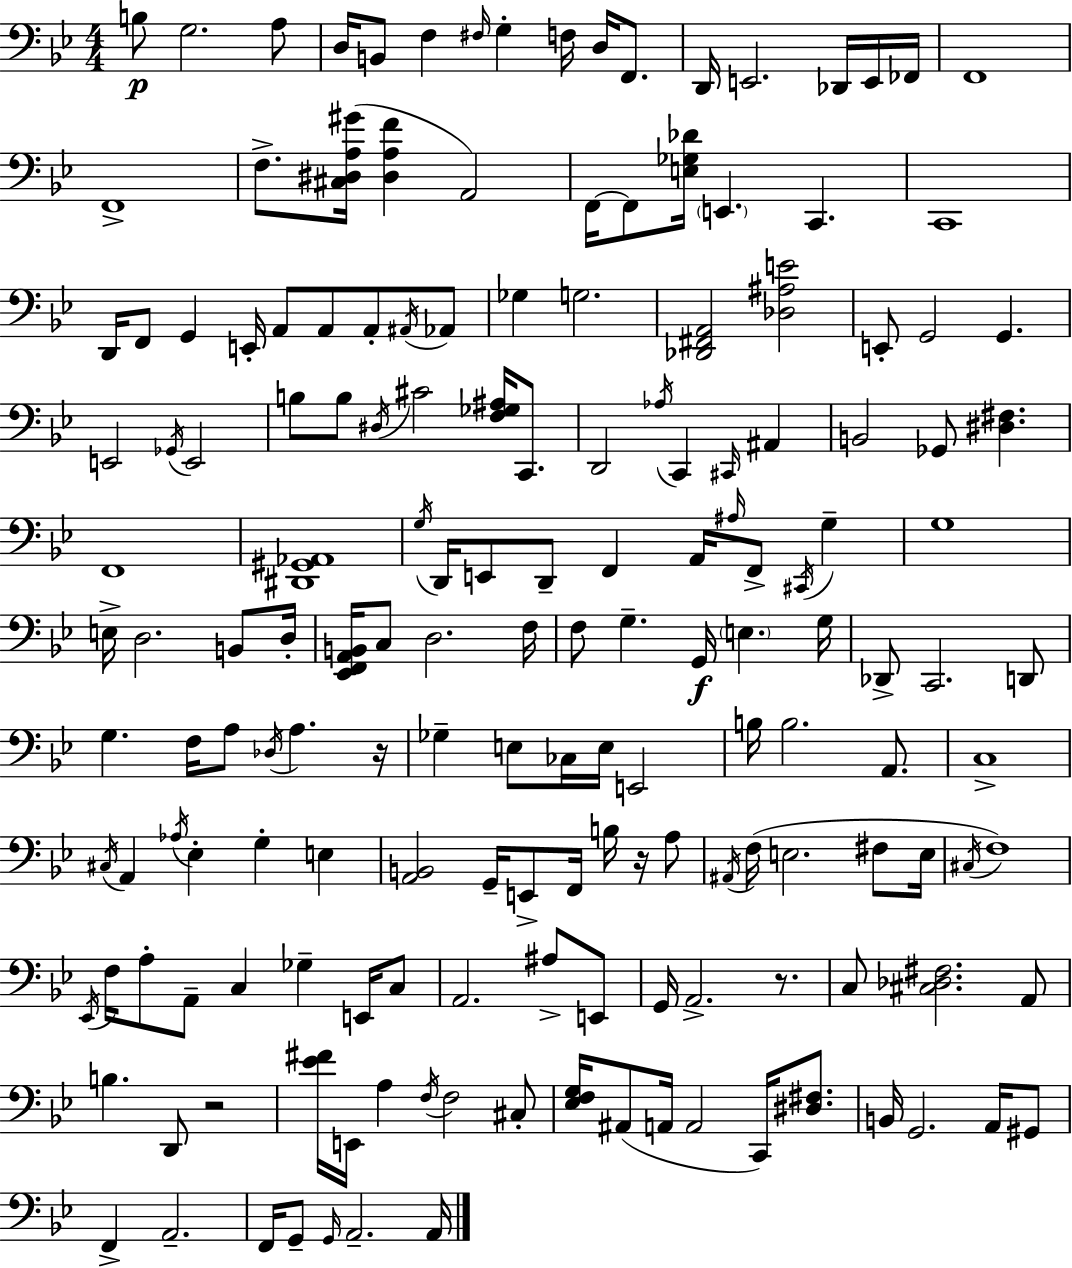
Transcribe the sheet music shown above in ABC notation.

X:1
T:
M:4/4
L:1/8
K:Bb clef=bass
!p!=B, G,6 A, | D,/2 =B,, F,2 {^F,/2} .G,2 =F,/2 D,/2 =F,,3/2 | D,,/2 =E,,6 _D,,/2 =E,,/2 _F,,/2 | F,,8 |
!accent!F,,8 | !accent!F,3/2 ([^C,^D,A,^G]/2 [^D,A,F]2 A,,4) | F,,/2- F,, [=E,_G,_D]/2 =E,,3 C,,3 | C,,8 |
D,,/2 F,, G,,2 .=E,,/2 A,, A,, .A,, {/^A,,/2} _A,, | _G,2 =G,6 | [_D,,^F,,A,,]4 [_D,^A,=E]4 | .=E,, G,,4 G,,3 |
=E,,4 {/_G,,/2} =E,,4 | =B, =B, {/^D,/2} ^C4 [F,_G,^A,]/2 =C,,3/2 | D,,4 {/_A,/2} C,,2 {^C,,/2} ^A,,2 | =B,,4 _G,, [^D,^F,]3 |
F,,8 | [^D,,^G,,_A,,]8 | {/G,/2} D,,/2 =E,, !tenuto!D,, F,,2 A,,/2 {^A,/2} !accent!F,, {/^C,,/2} !tenuto!G,2 | G,8 |
!accent!=E,/2 D,6 =B,, .D,/2 | [E,,F,,A,,=B,,]/2 C, D,6 F,/2 | F, !tenuto!G,3 !f!G,,/2 =E,3 G,/2 | !accent!_D,, C,,6 =D,, |
G,3 F,/2 A, {/_D,/2} A,3 z/2 | !tenuto!_G,2 =E, _C,/2 =E,/2 =E,,4 | =B,/2 =B,6 A,,3/2 | !accent!C,8 |
{/^C,/2} A,,2 {/_A,/2} .E,2 .G,2 =E,2 | [A,,=B,,]4 !tenuto!G,,/2 !accent!=E,, F,,/2 =B,/2 z/2 A, | {/^A,,/2} (F,/2 =E,6 ^F, =E,/2 | {/^C,/2} F,8) |
{/E,,/2} F,/2 .A, !tenuto!A,, C,2 !tenuto!_G,2 =E,,/2 C, | A,,6 !accent!^A, =E,, | G,,/2 !accent!A,,6 z3/2 | C, [^C,_D,^F,]6 A,, |
=B,3 D,, z4 | [E^F]/2 =E,,/2 A,2 {/=F,/2} =F,4 .^C, | [E,F,G,]/2 (^A,, =A,,/2 =A,,4 C,,/2) [^D,^F,]3/2 | =B,,/2 G,,6 A,,/2 ^G,, |
!accent!F,,2 !tenuto!A,,6 | F,,/2 !tenuto!G,, {G,,/2} !tenuto!A,,6 A,,/2 |]